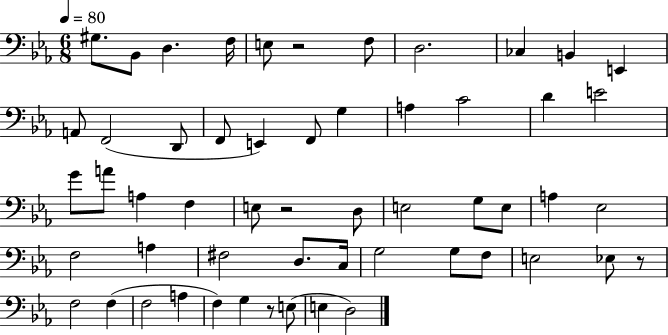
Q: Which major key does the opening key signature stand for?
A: Eb major